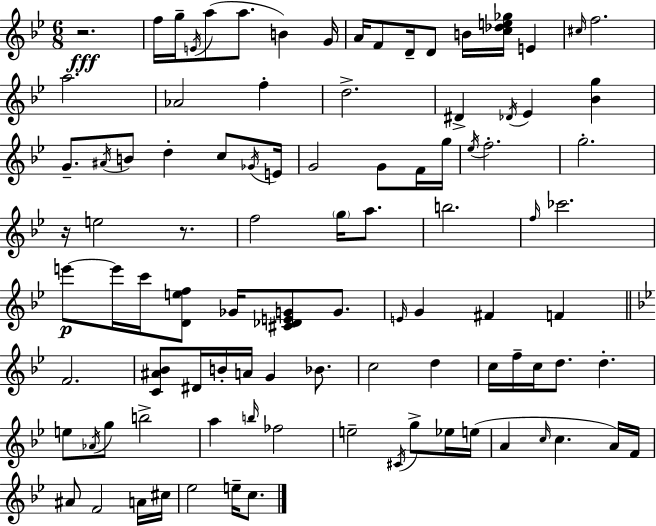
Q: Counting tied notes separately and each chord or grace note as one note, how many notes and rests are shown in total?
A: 97